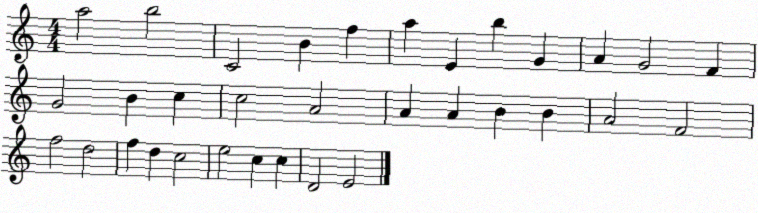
X:1
T:
M:4/4
L:1/8
K:C
a4 b4 | C4 B2 f2 | a2 E2 b2 G2 | A2 G4 F2 |
G4 B2 c2 | c4 A4 | A2 A2 B2 B2 | A4 F4 |
f4 d4 | f2 d2 c4 | e4 c2 c2 | D4 E4 |]